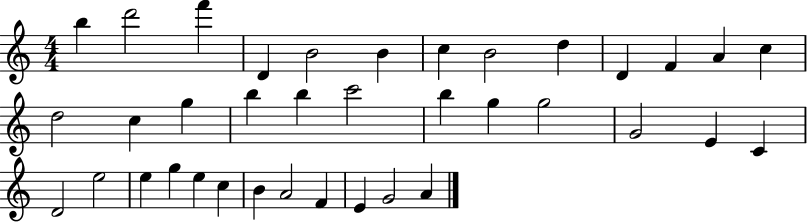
{
  \clef treble
  \numericTimeSignature
  \time 4/4
  \key c \major
  b''4 d'''2 f'''4 | d'4 b'2 b'4 | c''4 b'2 d''4 | d'4 f'4 a'4 c''4 | \break d''2 c''4 g''4 | b''4 b''4 c'''2 | b''4 g''4 g''2 | g'2 e'4 c'4 | \break d'2 e''2 | e''4 g''4 e''4 c''4 | b'4 a'2 f'4 | e'4 g'2 a'4 | \break \bar "|."
}